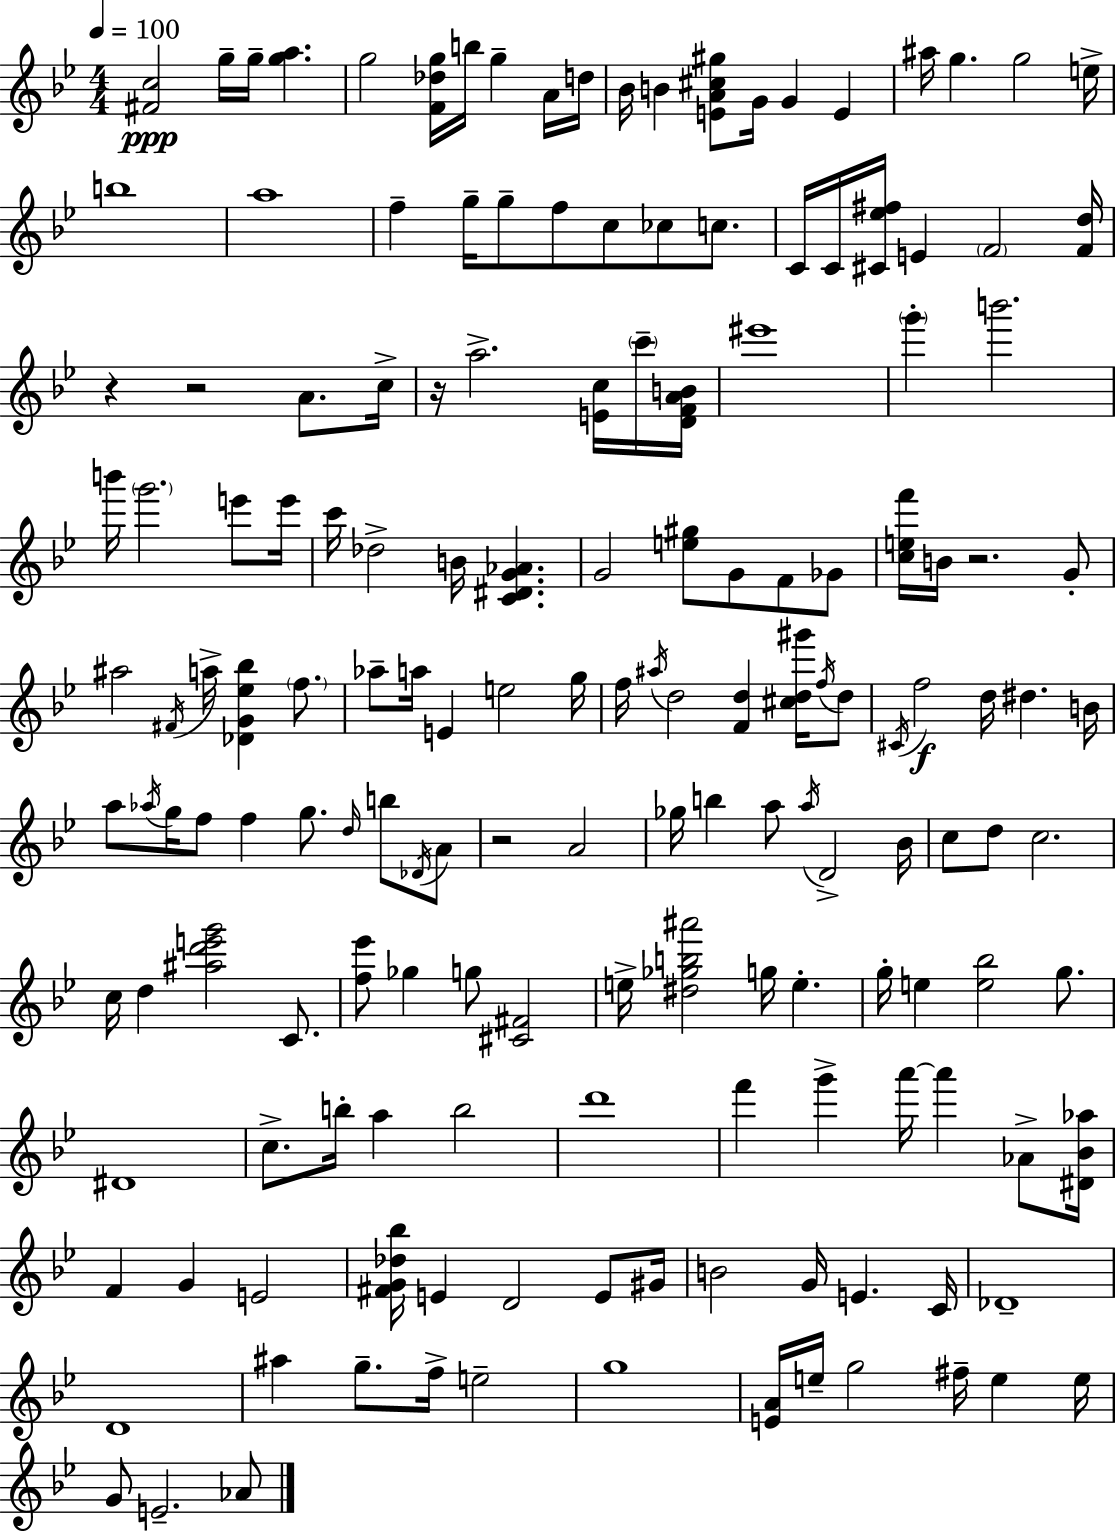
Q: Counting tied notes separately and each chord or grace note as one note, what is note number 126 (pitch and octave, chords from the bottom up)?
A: G6